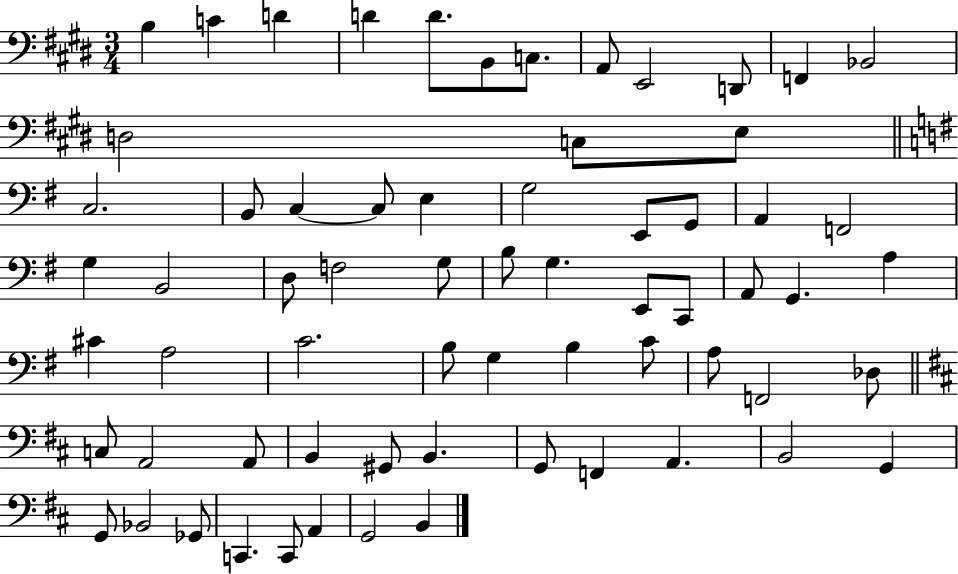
B3/q C4/q D4/q D4/q D4/e. B2/e C3/e. A2/e E2/h D2/e F2/q Bb2/h D3/h C3/e E3/e C3/h. B2/e C3/q C3/e E3/q G3/h E2/e G2/e A2/q F2/h G3/q B2/h D3/e F3/h G3/e B3/e G3/q. E2/e C2/e A2/e G2/q. A3/q C#4/q A3/h C4/h. B3/e G3/q B3/q C4/e A3/e F2/h Db3/e C3/e A2/h A2/e B2/q G#2/e B2/q. G2/e F2/q A2/q. B2/h G2/q G2/e Bb2/h Gb2/e C2/q. C2/e A2/q G2/h B2/q